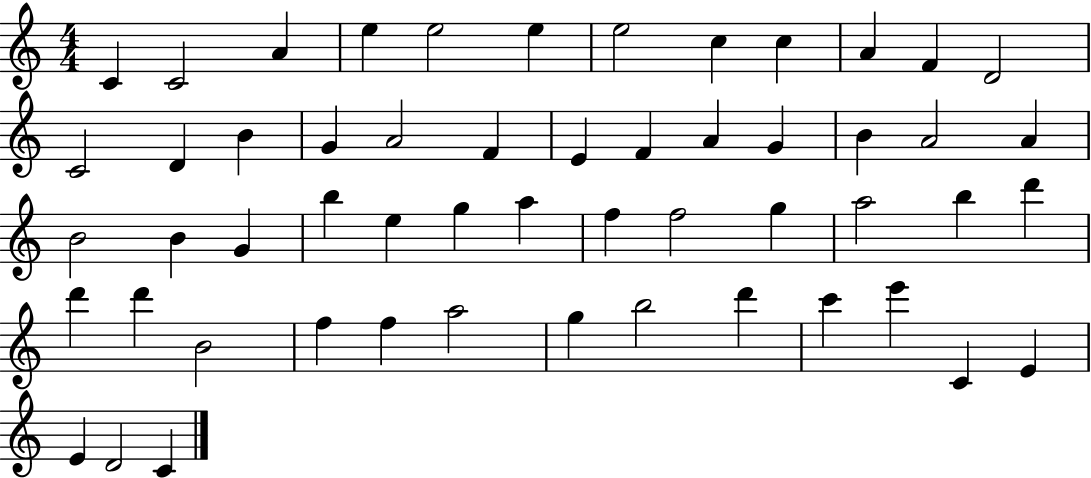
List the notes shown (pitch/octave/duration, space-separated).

C4/q C4/h A4/q E5/q E5/h E5/q E5/h C5/q C5/q A4/q F4/q D4/h C4/h D4/q B4/q G4/q A4/h F4/q E4/q F4/q A4/q G4/q B4/q A4/h A4/q B4/h B4/q G4/q B5/q E5/q G5/q A5/q F5/q F5/h G5/q A5/h B5/q D6/q D6/q D6/q B4/h F5/q F5/q A5/h G5/q B5/h D6/q C6/q E6/q C4/q E4/q E4/q D4/h C4/q